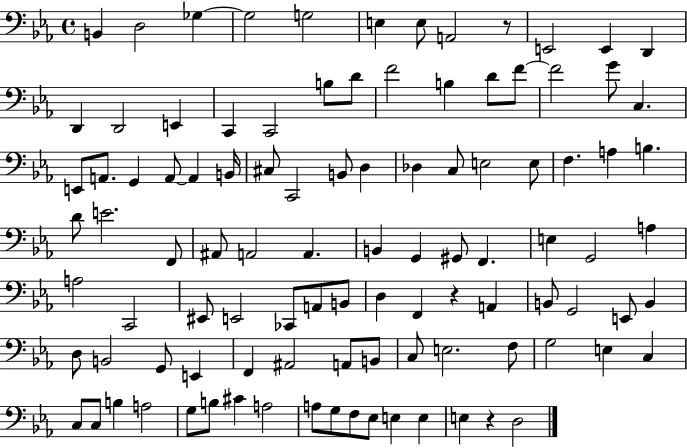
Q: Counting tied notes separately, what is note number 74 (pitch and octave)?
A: F2